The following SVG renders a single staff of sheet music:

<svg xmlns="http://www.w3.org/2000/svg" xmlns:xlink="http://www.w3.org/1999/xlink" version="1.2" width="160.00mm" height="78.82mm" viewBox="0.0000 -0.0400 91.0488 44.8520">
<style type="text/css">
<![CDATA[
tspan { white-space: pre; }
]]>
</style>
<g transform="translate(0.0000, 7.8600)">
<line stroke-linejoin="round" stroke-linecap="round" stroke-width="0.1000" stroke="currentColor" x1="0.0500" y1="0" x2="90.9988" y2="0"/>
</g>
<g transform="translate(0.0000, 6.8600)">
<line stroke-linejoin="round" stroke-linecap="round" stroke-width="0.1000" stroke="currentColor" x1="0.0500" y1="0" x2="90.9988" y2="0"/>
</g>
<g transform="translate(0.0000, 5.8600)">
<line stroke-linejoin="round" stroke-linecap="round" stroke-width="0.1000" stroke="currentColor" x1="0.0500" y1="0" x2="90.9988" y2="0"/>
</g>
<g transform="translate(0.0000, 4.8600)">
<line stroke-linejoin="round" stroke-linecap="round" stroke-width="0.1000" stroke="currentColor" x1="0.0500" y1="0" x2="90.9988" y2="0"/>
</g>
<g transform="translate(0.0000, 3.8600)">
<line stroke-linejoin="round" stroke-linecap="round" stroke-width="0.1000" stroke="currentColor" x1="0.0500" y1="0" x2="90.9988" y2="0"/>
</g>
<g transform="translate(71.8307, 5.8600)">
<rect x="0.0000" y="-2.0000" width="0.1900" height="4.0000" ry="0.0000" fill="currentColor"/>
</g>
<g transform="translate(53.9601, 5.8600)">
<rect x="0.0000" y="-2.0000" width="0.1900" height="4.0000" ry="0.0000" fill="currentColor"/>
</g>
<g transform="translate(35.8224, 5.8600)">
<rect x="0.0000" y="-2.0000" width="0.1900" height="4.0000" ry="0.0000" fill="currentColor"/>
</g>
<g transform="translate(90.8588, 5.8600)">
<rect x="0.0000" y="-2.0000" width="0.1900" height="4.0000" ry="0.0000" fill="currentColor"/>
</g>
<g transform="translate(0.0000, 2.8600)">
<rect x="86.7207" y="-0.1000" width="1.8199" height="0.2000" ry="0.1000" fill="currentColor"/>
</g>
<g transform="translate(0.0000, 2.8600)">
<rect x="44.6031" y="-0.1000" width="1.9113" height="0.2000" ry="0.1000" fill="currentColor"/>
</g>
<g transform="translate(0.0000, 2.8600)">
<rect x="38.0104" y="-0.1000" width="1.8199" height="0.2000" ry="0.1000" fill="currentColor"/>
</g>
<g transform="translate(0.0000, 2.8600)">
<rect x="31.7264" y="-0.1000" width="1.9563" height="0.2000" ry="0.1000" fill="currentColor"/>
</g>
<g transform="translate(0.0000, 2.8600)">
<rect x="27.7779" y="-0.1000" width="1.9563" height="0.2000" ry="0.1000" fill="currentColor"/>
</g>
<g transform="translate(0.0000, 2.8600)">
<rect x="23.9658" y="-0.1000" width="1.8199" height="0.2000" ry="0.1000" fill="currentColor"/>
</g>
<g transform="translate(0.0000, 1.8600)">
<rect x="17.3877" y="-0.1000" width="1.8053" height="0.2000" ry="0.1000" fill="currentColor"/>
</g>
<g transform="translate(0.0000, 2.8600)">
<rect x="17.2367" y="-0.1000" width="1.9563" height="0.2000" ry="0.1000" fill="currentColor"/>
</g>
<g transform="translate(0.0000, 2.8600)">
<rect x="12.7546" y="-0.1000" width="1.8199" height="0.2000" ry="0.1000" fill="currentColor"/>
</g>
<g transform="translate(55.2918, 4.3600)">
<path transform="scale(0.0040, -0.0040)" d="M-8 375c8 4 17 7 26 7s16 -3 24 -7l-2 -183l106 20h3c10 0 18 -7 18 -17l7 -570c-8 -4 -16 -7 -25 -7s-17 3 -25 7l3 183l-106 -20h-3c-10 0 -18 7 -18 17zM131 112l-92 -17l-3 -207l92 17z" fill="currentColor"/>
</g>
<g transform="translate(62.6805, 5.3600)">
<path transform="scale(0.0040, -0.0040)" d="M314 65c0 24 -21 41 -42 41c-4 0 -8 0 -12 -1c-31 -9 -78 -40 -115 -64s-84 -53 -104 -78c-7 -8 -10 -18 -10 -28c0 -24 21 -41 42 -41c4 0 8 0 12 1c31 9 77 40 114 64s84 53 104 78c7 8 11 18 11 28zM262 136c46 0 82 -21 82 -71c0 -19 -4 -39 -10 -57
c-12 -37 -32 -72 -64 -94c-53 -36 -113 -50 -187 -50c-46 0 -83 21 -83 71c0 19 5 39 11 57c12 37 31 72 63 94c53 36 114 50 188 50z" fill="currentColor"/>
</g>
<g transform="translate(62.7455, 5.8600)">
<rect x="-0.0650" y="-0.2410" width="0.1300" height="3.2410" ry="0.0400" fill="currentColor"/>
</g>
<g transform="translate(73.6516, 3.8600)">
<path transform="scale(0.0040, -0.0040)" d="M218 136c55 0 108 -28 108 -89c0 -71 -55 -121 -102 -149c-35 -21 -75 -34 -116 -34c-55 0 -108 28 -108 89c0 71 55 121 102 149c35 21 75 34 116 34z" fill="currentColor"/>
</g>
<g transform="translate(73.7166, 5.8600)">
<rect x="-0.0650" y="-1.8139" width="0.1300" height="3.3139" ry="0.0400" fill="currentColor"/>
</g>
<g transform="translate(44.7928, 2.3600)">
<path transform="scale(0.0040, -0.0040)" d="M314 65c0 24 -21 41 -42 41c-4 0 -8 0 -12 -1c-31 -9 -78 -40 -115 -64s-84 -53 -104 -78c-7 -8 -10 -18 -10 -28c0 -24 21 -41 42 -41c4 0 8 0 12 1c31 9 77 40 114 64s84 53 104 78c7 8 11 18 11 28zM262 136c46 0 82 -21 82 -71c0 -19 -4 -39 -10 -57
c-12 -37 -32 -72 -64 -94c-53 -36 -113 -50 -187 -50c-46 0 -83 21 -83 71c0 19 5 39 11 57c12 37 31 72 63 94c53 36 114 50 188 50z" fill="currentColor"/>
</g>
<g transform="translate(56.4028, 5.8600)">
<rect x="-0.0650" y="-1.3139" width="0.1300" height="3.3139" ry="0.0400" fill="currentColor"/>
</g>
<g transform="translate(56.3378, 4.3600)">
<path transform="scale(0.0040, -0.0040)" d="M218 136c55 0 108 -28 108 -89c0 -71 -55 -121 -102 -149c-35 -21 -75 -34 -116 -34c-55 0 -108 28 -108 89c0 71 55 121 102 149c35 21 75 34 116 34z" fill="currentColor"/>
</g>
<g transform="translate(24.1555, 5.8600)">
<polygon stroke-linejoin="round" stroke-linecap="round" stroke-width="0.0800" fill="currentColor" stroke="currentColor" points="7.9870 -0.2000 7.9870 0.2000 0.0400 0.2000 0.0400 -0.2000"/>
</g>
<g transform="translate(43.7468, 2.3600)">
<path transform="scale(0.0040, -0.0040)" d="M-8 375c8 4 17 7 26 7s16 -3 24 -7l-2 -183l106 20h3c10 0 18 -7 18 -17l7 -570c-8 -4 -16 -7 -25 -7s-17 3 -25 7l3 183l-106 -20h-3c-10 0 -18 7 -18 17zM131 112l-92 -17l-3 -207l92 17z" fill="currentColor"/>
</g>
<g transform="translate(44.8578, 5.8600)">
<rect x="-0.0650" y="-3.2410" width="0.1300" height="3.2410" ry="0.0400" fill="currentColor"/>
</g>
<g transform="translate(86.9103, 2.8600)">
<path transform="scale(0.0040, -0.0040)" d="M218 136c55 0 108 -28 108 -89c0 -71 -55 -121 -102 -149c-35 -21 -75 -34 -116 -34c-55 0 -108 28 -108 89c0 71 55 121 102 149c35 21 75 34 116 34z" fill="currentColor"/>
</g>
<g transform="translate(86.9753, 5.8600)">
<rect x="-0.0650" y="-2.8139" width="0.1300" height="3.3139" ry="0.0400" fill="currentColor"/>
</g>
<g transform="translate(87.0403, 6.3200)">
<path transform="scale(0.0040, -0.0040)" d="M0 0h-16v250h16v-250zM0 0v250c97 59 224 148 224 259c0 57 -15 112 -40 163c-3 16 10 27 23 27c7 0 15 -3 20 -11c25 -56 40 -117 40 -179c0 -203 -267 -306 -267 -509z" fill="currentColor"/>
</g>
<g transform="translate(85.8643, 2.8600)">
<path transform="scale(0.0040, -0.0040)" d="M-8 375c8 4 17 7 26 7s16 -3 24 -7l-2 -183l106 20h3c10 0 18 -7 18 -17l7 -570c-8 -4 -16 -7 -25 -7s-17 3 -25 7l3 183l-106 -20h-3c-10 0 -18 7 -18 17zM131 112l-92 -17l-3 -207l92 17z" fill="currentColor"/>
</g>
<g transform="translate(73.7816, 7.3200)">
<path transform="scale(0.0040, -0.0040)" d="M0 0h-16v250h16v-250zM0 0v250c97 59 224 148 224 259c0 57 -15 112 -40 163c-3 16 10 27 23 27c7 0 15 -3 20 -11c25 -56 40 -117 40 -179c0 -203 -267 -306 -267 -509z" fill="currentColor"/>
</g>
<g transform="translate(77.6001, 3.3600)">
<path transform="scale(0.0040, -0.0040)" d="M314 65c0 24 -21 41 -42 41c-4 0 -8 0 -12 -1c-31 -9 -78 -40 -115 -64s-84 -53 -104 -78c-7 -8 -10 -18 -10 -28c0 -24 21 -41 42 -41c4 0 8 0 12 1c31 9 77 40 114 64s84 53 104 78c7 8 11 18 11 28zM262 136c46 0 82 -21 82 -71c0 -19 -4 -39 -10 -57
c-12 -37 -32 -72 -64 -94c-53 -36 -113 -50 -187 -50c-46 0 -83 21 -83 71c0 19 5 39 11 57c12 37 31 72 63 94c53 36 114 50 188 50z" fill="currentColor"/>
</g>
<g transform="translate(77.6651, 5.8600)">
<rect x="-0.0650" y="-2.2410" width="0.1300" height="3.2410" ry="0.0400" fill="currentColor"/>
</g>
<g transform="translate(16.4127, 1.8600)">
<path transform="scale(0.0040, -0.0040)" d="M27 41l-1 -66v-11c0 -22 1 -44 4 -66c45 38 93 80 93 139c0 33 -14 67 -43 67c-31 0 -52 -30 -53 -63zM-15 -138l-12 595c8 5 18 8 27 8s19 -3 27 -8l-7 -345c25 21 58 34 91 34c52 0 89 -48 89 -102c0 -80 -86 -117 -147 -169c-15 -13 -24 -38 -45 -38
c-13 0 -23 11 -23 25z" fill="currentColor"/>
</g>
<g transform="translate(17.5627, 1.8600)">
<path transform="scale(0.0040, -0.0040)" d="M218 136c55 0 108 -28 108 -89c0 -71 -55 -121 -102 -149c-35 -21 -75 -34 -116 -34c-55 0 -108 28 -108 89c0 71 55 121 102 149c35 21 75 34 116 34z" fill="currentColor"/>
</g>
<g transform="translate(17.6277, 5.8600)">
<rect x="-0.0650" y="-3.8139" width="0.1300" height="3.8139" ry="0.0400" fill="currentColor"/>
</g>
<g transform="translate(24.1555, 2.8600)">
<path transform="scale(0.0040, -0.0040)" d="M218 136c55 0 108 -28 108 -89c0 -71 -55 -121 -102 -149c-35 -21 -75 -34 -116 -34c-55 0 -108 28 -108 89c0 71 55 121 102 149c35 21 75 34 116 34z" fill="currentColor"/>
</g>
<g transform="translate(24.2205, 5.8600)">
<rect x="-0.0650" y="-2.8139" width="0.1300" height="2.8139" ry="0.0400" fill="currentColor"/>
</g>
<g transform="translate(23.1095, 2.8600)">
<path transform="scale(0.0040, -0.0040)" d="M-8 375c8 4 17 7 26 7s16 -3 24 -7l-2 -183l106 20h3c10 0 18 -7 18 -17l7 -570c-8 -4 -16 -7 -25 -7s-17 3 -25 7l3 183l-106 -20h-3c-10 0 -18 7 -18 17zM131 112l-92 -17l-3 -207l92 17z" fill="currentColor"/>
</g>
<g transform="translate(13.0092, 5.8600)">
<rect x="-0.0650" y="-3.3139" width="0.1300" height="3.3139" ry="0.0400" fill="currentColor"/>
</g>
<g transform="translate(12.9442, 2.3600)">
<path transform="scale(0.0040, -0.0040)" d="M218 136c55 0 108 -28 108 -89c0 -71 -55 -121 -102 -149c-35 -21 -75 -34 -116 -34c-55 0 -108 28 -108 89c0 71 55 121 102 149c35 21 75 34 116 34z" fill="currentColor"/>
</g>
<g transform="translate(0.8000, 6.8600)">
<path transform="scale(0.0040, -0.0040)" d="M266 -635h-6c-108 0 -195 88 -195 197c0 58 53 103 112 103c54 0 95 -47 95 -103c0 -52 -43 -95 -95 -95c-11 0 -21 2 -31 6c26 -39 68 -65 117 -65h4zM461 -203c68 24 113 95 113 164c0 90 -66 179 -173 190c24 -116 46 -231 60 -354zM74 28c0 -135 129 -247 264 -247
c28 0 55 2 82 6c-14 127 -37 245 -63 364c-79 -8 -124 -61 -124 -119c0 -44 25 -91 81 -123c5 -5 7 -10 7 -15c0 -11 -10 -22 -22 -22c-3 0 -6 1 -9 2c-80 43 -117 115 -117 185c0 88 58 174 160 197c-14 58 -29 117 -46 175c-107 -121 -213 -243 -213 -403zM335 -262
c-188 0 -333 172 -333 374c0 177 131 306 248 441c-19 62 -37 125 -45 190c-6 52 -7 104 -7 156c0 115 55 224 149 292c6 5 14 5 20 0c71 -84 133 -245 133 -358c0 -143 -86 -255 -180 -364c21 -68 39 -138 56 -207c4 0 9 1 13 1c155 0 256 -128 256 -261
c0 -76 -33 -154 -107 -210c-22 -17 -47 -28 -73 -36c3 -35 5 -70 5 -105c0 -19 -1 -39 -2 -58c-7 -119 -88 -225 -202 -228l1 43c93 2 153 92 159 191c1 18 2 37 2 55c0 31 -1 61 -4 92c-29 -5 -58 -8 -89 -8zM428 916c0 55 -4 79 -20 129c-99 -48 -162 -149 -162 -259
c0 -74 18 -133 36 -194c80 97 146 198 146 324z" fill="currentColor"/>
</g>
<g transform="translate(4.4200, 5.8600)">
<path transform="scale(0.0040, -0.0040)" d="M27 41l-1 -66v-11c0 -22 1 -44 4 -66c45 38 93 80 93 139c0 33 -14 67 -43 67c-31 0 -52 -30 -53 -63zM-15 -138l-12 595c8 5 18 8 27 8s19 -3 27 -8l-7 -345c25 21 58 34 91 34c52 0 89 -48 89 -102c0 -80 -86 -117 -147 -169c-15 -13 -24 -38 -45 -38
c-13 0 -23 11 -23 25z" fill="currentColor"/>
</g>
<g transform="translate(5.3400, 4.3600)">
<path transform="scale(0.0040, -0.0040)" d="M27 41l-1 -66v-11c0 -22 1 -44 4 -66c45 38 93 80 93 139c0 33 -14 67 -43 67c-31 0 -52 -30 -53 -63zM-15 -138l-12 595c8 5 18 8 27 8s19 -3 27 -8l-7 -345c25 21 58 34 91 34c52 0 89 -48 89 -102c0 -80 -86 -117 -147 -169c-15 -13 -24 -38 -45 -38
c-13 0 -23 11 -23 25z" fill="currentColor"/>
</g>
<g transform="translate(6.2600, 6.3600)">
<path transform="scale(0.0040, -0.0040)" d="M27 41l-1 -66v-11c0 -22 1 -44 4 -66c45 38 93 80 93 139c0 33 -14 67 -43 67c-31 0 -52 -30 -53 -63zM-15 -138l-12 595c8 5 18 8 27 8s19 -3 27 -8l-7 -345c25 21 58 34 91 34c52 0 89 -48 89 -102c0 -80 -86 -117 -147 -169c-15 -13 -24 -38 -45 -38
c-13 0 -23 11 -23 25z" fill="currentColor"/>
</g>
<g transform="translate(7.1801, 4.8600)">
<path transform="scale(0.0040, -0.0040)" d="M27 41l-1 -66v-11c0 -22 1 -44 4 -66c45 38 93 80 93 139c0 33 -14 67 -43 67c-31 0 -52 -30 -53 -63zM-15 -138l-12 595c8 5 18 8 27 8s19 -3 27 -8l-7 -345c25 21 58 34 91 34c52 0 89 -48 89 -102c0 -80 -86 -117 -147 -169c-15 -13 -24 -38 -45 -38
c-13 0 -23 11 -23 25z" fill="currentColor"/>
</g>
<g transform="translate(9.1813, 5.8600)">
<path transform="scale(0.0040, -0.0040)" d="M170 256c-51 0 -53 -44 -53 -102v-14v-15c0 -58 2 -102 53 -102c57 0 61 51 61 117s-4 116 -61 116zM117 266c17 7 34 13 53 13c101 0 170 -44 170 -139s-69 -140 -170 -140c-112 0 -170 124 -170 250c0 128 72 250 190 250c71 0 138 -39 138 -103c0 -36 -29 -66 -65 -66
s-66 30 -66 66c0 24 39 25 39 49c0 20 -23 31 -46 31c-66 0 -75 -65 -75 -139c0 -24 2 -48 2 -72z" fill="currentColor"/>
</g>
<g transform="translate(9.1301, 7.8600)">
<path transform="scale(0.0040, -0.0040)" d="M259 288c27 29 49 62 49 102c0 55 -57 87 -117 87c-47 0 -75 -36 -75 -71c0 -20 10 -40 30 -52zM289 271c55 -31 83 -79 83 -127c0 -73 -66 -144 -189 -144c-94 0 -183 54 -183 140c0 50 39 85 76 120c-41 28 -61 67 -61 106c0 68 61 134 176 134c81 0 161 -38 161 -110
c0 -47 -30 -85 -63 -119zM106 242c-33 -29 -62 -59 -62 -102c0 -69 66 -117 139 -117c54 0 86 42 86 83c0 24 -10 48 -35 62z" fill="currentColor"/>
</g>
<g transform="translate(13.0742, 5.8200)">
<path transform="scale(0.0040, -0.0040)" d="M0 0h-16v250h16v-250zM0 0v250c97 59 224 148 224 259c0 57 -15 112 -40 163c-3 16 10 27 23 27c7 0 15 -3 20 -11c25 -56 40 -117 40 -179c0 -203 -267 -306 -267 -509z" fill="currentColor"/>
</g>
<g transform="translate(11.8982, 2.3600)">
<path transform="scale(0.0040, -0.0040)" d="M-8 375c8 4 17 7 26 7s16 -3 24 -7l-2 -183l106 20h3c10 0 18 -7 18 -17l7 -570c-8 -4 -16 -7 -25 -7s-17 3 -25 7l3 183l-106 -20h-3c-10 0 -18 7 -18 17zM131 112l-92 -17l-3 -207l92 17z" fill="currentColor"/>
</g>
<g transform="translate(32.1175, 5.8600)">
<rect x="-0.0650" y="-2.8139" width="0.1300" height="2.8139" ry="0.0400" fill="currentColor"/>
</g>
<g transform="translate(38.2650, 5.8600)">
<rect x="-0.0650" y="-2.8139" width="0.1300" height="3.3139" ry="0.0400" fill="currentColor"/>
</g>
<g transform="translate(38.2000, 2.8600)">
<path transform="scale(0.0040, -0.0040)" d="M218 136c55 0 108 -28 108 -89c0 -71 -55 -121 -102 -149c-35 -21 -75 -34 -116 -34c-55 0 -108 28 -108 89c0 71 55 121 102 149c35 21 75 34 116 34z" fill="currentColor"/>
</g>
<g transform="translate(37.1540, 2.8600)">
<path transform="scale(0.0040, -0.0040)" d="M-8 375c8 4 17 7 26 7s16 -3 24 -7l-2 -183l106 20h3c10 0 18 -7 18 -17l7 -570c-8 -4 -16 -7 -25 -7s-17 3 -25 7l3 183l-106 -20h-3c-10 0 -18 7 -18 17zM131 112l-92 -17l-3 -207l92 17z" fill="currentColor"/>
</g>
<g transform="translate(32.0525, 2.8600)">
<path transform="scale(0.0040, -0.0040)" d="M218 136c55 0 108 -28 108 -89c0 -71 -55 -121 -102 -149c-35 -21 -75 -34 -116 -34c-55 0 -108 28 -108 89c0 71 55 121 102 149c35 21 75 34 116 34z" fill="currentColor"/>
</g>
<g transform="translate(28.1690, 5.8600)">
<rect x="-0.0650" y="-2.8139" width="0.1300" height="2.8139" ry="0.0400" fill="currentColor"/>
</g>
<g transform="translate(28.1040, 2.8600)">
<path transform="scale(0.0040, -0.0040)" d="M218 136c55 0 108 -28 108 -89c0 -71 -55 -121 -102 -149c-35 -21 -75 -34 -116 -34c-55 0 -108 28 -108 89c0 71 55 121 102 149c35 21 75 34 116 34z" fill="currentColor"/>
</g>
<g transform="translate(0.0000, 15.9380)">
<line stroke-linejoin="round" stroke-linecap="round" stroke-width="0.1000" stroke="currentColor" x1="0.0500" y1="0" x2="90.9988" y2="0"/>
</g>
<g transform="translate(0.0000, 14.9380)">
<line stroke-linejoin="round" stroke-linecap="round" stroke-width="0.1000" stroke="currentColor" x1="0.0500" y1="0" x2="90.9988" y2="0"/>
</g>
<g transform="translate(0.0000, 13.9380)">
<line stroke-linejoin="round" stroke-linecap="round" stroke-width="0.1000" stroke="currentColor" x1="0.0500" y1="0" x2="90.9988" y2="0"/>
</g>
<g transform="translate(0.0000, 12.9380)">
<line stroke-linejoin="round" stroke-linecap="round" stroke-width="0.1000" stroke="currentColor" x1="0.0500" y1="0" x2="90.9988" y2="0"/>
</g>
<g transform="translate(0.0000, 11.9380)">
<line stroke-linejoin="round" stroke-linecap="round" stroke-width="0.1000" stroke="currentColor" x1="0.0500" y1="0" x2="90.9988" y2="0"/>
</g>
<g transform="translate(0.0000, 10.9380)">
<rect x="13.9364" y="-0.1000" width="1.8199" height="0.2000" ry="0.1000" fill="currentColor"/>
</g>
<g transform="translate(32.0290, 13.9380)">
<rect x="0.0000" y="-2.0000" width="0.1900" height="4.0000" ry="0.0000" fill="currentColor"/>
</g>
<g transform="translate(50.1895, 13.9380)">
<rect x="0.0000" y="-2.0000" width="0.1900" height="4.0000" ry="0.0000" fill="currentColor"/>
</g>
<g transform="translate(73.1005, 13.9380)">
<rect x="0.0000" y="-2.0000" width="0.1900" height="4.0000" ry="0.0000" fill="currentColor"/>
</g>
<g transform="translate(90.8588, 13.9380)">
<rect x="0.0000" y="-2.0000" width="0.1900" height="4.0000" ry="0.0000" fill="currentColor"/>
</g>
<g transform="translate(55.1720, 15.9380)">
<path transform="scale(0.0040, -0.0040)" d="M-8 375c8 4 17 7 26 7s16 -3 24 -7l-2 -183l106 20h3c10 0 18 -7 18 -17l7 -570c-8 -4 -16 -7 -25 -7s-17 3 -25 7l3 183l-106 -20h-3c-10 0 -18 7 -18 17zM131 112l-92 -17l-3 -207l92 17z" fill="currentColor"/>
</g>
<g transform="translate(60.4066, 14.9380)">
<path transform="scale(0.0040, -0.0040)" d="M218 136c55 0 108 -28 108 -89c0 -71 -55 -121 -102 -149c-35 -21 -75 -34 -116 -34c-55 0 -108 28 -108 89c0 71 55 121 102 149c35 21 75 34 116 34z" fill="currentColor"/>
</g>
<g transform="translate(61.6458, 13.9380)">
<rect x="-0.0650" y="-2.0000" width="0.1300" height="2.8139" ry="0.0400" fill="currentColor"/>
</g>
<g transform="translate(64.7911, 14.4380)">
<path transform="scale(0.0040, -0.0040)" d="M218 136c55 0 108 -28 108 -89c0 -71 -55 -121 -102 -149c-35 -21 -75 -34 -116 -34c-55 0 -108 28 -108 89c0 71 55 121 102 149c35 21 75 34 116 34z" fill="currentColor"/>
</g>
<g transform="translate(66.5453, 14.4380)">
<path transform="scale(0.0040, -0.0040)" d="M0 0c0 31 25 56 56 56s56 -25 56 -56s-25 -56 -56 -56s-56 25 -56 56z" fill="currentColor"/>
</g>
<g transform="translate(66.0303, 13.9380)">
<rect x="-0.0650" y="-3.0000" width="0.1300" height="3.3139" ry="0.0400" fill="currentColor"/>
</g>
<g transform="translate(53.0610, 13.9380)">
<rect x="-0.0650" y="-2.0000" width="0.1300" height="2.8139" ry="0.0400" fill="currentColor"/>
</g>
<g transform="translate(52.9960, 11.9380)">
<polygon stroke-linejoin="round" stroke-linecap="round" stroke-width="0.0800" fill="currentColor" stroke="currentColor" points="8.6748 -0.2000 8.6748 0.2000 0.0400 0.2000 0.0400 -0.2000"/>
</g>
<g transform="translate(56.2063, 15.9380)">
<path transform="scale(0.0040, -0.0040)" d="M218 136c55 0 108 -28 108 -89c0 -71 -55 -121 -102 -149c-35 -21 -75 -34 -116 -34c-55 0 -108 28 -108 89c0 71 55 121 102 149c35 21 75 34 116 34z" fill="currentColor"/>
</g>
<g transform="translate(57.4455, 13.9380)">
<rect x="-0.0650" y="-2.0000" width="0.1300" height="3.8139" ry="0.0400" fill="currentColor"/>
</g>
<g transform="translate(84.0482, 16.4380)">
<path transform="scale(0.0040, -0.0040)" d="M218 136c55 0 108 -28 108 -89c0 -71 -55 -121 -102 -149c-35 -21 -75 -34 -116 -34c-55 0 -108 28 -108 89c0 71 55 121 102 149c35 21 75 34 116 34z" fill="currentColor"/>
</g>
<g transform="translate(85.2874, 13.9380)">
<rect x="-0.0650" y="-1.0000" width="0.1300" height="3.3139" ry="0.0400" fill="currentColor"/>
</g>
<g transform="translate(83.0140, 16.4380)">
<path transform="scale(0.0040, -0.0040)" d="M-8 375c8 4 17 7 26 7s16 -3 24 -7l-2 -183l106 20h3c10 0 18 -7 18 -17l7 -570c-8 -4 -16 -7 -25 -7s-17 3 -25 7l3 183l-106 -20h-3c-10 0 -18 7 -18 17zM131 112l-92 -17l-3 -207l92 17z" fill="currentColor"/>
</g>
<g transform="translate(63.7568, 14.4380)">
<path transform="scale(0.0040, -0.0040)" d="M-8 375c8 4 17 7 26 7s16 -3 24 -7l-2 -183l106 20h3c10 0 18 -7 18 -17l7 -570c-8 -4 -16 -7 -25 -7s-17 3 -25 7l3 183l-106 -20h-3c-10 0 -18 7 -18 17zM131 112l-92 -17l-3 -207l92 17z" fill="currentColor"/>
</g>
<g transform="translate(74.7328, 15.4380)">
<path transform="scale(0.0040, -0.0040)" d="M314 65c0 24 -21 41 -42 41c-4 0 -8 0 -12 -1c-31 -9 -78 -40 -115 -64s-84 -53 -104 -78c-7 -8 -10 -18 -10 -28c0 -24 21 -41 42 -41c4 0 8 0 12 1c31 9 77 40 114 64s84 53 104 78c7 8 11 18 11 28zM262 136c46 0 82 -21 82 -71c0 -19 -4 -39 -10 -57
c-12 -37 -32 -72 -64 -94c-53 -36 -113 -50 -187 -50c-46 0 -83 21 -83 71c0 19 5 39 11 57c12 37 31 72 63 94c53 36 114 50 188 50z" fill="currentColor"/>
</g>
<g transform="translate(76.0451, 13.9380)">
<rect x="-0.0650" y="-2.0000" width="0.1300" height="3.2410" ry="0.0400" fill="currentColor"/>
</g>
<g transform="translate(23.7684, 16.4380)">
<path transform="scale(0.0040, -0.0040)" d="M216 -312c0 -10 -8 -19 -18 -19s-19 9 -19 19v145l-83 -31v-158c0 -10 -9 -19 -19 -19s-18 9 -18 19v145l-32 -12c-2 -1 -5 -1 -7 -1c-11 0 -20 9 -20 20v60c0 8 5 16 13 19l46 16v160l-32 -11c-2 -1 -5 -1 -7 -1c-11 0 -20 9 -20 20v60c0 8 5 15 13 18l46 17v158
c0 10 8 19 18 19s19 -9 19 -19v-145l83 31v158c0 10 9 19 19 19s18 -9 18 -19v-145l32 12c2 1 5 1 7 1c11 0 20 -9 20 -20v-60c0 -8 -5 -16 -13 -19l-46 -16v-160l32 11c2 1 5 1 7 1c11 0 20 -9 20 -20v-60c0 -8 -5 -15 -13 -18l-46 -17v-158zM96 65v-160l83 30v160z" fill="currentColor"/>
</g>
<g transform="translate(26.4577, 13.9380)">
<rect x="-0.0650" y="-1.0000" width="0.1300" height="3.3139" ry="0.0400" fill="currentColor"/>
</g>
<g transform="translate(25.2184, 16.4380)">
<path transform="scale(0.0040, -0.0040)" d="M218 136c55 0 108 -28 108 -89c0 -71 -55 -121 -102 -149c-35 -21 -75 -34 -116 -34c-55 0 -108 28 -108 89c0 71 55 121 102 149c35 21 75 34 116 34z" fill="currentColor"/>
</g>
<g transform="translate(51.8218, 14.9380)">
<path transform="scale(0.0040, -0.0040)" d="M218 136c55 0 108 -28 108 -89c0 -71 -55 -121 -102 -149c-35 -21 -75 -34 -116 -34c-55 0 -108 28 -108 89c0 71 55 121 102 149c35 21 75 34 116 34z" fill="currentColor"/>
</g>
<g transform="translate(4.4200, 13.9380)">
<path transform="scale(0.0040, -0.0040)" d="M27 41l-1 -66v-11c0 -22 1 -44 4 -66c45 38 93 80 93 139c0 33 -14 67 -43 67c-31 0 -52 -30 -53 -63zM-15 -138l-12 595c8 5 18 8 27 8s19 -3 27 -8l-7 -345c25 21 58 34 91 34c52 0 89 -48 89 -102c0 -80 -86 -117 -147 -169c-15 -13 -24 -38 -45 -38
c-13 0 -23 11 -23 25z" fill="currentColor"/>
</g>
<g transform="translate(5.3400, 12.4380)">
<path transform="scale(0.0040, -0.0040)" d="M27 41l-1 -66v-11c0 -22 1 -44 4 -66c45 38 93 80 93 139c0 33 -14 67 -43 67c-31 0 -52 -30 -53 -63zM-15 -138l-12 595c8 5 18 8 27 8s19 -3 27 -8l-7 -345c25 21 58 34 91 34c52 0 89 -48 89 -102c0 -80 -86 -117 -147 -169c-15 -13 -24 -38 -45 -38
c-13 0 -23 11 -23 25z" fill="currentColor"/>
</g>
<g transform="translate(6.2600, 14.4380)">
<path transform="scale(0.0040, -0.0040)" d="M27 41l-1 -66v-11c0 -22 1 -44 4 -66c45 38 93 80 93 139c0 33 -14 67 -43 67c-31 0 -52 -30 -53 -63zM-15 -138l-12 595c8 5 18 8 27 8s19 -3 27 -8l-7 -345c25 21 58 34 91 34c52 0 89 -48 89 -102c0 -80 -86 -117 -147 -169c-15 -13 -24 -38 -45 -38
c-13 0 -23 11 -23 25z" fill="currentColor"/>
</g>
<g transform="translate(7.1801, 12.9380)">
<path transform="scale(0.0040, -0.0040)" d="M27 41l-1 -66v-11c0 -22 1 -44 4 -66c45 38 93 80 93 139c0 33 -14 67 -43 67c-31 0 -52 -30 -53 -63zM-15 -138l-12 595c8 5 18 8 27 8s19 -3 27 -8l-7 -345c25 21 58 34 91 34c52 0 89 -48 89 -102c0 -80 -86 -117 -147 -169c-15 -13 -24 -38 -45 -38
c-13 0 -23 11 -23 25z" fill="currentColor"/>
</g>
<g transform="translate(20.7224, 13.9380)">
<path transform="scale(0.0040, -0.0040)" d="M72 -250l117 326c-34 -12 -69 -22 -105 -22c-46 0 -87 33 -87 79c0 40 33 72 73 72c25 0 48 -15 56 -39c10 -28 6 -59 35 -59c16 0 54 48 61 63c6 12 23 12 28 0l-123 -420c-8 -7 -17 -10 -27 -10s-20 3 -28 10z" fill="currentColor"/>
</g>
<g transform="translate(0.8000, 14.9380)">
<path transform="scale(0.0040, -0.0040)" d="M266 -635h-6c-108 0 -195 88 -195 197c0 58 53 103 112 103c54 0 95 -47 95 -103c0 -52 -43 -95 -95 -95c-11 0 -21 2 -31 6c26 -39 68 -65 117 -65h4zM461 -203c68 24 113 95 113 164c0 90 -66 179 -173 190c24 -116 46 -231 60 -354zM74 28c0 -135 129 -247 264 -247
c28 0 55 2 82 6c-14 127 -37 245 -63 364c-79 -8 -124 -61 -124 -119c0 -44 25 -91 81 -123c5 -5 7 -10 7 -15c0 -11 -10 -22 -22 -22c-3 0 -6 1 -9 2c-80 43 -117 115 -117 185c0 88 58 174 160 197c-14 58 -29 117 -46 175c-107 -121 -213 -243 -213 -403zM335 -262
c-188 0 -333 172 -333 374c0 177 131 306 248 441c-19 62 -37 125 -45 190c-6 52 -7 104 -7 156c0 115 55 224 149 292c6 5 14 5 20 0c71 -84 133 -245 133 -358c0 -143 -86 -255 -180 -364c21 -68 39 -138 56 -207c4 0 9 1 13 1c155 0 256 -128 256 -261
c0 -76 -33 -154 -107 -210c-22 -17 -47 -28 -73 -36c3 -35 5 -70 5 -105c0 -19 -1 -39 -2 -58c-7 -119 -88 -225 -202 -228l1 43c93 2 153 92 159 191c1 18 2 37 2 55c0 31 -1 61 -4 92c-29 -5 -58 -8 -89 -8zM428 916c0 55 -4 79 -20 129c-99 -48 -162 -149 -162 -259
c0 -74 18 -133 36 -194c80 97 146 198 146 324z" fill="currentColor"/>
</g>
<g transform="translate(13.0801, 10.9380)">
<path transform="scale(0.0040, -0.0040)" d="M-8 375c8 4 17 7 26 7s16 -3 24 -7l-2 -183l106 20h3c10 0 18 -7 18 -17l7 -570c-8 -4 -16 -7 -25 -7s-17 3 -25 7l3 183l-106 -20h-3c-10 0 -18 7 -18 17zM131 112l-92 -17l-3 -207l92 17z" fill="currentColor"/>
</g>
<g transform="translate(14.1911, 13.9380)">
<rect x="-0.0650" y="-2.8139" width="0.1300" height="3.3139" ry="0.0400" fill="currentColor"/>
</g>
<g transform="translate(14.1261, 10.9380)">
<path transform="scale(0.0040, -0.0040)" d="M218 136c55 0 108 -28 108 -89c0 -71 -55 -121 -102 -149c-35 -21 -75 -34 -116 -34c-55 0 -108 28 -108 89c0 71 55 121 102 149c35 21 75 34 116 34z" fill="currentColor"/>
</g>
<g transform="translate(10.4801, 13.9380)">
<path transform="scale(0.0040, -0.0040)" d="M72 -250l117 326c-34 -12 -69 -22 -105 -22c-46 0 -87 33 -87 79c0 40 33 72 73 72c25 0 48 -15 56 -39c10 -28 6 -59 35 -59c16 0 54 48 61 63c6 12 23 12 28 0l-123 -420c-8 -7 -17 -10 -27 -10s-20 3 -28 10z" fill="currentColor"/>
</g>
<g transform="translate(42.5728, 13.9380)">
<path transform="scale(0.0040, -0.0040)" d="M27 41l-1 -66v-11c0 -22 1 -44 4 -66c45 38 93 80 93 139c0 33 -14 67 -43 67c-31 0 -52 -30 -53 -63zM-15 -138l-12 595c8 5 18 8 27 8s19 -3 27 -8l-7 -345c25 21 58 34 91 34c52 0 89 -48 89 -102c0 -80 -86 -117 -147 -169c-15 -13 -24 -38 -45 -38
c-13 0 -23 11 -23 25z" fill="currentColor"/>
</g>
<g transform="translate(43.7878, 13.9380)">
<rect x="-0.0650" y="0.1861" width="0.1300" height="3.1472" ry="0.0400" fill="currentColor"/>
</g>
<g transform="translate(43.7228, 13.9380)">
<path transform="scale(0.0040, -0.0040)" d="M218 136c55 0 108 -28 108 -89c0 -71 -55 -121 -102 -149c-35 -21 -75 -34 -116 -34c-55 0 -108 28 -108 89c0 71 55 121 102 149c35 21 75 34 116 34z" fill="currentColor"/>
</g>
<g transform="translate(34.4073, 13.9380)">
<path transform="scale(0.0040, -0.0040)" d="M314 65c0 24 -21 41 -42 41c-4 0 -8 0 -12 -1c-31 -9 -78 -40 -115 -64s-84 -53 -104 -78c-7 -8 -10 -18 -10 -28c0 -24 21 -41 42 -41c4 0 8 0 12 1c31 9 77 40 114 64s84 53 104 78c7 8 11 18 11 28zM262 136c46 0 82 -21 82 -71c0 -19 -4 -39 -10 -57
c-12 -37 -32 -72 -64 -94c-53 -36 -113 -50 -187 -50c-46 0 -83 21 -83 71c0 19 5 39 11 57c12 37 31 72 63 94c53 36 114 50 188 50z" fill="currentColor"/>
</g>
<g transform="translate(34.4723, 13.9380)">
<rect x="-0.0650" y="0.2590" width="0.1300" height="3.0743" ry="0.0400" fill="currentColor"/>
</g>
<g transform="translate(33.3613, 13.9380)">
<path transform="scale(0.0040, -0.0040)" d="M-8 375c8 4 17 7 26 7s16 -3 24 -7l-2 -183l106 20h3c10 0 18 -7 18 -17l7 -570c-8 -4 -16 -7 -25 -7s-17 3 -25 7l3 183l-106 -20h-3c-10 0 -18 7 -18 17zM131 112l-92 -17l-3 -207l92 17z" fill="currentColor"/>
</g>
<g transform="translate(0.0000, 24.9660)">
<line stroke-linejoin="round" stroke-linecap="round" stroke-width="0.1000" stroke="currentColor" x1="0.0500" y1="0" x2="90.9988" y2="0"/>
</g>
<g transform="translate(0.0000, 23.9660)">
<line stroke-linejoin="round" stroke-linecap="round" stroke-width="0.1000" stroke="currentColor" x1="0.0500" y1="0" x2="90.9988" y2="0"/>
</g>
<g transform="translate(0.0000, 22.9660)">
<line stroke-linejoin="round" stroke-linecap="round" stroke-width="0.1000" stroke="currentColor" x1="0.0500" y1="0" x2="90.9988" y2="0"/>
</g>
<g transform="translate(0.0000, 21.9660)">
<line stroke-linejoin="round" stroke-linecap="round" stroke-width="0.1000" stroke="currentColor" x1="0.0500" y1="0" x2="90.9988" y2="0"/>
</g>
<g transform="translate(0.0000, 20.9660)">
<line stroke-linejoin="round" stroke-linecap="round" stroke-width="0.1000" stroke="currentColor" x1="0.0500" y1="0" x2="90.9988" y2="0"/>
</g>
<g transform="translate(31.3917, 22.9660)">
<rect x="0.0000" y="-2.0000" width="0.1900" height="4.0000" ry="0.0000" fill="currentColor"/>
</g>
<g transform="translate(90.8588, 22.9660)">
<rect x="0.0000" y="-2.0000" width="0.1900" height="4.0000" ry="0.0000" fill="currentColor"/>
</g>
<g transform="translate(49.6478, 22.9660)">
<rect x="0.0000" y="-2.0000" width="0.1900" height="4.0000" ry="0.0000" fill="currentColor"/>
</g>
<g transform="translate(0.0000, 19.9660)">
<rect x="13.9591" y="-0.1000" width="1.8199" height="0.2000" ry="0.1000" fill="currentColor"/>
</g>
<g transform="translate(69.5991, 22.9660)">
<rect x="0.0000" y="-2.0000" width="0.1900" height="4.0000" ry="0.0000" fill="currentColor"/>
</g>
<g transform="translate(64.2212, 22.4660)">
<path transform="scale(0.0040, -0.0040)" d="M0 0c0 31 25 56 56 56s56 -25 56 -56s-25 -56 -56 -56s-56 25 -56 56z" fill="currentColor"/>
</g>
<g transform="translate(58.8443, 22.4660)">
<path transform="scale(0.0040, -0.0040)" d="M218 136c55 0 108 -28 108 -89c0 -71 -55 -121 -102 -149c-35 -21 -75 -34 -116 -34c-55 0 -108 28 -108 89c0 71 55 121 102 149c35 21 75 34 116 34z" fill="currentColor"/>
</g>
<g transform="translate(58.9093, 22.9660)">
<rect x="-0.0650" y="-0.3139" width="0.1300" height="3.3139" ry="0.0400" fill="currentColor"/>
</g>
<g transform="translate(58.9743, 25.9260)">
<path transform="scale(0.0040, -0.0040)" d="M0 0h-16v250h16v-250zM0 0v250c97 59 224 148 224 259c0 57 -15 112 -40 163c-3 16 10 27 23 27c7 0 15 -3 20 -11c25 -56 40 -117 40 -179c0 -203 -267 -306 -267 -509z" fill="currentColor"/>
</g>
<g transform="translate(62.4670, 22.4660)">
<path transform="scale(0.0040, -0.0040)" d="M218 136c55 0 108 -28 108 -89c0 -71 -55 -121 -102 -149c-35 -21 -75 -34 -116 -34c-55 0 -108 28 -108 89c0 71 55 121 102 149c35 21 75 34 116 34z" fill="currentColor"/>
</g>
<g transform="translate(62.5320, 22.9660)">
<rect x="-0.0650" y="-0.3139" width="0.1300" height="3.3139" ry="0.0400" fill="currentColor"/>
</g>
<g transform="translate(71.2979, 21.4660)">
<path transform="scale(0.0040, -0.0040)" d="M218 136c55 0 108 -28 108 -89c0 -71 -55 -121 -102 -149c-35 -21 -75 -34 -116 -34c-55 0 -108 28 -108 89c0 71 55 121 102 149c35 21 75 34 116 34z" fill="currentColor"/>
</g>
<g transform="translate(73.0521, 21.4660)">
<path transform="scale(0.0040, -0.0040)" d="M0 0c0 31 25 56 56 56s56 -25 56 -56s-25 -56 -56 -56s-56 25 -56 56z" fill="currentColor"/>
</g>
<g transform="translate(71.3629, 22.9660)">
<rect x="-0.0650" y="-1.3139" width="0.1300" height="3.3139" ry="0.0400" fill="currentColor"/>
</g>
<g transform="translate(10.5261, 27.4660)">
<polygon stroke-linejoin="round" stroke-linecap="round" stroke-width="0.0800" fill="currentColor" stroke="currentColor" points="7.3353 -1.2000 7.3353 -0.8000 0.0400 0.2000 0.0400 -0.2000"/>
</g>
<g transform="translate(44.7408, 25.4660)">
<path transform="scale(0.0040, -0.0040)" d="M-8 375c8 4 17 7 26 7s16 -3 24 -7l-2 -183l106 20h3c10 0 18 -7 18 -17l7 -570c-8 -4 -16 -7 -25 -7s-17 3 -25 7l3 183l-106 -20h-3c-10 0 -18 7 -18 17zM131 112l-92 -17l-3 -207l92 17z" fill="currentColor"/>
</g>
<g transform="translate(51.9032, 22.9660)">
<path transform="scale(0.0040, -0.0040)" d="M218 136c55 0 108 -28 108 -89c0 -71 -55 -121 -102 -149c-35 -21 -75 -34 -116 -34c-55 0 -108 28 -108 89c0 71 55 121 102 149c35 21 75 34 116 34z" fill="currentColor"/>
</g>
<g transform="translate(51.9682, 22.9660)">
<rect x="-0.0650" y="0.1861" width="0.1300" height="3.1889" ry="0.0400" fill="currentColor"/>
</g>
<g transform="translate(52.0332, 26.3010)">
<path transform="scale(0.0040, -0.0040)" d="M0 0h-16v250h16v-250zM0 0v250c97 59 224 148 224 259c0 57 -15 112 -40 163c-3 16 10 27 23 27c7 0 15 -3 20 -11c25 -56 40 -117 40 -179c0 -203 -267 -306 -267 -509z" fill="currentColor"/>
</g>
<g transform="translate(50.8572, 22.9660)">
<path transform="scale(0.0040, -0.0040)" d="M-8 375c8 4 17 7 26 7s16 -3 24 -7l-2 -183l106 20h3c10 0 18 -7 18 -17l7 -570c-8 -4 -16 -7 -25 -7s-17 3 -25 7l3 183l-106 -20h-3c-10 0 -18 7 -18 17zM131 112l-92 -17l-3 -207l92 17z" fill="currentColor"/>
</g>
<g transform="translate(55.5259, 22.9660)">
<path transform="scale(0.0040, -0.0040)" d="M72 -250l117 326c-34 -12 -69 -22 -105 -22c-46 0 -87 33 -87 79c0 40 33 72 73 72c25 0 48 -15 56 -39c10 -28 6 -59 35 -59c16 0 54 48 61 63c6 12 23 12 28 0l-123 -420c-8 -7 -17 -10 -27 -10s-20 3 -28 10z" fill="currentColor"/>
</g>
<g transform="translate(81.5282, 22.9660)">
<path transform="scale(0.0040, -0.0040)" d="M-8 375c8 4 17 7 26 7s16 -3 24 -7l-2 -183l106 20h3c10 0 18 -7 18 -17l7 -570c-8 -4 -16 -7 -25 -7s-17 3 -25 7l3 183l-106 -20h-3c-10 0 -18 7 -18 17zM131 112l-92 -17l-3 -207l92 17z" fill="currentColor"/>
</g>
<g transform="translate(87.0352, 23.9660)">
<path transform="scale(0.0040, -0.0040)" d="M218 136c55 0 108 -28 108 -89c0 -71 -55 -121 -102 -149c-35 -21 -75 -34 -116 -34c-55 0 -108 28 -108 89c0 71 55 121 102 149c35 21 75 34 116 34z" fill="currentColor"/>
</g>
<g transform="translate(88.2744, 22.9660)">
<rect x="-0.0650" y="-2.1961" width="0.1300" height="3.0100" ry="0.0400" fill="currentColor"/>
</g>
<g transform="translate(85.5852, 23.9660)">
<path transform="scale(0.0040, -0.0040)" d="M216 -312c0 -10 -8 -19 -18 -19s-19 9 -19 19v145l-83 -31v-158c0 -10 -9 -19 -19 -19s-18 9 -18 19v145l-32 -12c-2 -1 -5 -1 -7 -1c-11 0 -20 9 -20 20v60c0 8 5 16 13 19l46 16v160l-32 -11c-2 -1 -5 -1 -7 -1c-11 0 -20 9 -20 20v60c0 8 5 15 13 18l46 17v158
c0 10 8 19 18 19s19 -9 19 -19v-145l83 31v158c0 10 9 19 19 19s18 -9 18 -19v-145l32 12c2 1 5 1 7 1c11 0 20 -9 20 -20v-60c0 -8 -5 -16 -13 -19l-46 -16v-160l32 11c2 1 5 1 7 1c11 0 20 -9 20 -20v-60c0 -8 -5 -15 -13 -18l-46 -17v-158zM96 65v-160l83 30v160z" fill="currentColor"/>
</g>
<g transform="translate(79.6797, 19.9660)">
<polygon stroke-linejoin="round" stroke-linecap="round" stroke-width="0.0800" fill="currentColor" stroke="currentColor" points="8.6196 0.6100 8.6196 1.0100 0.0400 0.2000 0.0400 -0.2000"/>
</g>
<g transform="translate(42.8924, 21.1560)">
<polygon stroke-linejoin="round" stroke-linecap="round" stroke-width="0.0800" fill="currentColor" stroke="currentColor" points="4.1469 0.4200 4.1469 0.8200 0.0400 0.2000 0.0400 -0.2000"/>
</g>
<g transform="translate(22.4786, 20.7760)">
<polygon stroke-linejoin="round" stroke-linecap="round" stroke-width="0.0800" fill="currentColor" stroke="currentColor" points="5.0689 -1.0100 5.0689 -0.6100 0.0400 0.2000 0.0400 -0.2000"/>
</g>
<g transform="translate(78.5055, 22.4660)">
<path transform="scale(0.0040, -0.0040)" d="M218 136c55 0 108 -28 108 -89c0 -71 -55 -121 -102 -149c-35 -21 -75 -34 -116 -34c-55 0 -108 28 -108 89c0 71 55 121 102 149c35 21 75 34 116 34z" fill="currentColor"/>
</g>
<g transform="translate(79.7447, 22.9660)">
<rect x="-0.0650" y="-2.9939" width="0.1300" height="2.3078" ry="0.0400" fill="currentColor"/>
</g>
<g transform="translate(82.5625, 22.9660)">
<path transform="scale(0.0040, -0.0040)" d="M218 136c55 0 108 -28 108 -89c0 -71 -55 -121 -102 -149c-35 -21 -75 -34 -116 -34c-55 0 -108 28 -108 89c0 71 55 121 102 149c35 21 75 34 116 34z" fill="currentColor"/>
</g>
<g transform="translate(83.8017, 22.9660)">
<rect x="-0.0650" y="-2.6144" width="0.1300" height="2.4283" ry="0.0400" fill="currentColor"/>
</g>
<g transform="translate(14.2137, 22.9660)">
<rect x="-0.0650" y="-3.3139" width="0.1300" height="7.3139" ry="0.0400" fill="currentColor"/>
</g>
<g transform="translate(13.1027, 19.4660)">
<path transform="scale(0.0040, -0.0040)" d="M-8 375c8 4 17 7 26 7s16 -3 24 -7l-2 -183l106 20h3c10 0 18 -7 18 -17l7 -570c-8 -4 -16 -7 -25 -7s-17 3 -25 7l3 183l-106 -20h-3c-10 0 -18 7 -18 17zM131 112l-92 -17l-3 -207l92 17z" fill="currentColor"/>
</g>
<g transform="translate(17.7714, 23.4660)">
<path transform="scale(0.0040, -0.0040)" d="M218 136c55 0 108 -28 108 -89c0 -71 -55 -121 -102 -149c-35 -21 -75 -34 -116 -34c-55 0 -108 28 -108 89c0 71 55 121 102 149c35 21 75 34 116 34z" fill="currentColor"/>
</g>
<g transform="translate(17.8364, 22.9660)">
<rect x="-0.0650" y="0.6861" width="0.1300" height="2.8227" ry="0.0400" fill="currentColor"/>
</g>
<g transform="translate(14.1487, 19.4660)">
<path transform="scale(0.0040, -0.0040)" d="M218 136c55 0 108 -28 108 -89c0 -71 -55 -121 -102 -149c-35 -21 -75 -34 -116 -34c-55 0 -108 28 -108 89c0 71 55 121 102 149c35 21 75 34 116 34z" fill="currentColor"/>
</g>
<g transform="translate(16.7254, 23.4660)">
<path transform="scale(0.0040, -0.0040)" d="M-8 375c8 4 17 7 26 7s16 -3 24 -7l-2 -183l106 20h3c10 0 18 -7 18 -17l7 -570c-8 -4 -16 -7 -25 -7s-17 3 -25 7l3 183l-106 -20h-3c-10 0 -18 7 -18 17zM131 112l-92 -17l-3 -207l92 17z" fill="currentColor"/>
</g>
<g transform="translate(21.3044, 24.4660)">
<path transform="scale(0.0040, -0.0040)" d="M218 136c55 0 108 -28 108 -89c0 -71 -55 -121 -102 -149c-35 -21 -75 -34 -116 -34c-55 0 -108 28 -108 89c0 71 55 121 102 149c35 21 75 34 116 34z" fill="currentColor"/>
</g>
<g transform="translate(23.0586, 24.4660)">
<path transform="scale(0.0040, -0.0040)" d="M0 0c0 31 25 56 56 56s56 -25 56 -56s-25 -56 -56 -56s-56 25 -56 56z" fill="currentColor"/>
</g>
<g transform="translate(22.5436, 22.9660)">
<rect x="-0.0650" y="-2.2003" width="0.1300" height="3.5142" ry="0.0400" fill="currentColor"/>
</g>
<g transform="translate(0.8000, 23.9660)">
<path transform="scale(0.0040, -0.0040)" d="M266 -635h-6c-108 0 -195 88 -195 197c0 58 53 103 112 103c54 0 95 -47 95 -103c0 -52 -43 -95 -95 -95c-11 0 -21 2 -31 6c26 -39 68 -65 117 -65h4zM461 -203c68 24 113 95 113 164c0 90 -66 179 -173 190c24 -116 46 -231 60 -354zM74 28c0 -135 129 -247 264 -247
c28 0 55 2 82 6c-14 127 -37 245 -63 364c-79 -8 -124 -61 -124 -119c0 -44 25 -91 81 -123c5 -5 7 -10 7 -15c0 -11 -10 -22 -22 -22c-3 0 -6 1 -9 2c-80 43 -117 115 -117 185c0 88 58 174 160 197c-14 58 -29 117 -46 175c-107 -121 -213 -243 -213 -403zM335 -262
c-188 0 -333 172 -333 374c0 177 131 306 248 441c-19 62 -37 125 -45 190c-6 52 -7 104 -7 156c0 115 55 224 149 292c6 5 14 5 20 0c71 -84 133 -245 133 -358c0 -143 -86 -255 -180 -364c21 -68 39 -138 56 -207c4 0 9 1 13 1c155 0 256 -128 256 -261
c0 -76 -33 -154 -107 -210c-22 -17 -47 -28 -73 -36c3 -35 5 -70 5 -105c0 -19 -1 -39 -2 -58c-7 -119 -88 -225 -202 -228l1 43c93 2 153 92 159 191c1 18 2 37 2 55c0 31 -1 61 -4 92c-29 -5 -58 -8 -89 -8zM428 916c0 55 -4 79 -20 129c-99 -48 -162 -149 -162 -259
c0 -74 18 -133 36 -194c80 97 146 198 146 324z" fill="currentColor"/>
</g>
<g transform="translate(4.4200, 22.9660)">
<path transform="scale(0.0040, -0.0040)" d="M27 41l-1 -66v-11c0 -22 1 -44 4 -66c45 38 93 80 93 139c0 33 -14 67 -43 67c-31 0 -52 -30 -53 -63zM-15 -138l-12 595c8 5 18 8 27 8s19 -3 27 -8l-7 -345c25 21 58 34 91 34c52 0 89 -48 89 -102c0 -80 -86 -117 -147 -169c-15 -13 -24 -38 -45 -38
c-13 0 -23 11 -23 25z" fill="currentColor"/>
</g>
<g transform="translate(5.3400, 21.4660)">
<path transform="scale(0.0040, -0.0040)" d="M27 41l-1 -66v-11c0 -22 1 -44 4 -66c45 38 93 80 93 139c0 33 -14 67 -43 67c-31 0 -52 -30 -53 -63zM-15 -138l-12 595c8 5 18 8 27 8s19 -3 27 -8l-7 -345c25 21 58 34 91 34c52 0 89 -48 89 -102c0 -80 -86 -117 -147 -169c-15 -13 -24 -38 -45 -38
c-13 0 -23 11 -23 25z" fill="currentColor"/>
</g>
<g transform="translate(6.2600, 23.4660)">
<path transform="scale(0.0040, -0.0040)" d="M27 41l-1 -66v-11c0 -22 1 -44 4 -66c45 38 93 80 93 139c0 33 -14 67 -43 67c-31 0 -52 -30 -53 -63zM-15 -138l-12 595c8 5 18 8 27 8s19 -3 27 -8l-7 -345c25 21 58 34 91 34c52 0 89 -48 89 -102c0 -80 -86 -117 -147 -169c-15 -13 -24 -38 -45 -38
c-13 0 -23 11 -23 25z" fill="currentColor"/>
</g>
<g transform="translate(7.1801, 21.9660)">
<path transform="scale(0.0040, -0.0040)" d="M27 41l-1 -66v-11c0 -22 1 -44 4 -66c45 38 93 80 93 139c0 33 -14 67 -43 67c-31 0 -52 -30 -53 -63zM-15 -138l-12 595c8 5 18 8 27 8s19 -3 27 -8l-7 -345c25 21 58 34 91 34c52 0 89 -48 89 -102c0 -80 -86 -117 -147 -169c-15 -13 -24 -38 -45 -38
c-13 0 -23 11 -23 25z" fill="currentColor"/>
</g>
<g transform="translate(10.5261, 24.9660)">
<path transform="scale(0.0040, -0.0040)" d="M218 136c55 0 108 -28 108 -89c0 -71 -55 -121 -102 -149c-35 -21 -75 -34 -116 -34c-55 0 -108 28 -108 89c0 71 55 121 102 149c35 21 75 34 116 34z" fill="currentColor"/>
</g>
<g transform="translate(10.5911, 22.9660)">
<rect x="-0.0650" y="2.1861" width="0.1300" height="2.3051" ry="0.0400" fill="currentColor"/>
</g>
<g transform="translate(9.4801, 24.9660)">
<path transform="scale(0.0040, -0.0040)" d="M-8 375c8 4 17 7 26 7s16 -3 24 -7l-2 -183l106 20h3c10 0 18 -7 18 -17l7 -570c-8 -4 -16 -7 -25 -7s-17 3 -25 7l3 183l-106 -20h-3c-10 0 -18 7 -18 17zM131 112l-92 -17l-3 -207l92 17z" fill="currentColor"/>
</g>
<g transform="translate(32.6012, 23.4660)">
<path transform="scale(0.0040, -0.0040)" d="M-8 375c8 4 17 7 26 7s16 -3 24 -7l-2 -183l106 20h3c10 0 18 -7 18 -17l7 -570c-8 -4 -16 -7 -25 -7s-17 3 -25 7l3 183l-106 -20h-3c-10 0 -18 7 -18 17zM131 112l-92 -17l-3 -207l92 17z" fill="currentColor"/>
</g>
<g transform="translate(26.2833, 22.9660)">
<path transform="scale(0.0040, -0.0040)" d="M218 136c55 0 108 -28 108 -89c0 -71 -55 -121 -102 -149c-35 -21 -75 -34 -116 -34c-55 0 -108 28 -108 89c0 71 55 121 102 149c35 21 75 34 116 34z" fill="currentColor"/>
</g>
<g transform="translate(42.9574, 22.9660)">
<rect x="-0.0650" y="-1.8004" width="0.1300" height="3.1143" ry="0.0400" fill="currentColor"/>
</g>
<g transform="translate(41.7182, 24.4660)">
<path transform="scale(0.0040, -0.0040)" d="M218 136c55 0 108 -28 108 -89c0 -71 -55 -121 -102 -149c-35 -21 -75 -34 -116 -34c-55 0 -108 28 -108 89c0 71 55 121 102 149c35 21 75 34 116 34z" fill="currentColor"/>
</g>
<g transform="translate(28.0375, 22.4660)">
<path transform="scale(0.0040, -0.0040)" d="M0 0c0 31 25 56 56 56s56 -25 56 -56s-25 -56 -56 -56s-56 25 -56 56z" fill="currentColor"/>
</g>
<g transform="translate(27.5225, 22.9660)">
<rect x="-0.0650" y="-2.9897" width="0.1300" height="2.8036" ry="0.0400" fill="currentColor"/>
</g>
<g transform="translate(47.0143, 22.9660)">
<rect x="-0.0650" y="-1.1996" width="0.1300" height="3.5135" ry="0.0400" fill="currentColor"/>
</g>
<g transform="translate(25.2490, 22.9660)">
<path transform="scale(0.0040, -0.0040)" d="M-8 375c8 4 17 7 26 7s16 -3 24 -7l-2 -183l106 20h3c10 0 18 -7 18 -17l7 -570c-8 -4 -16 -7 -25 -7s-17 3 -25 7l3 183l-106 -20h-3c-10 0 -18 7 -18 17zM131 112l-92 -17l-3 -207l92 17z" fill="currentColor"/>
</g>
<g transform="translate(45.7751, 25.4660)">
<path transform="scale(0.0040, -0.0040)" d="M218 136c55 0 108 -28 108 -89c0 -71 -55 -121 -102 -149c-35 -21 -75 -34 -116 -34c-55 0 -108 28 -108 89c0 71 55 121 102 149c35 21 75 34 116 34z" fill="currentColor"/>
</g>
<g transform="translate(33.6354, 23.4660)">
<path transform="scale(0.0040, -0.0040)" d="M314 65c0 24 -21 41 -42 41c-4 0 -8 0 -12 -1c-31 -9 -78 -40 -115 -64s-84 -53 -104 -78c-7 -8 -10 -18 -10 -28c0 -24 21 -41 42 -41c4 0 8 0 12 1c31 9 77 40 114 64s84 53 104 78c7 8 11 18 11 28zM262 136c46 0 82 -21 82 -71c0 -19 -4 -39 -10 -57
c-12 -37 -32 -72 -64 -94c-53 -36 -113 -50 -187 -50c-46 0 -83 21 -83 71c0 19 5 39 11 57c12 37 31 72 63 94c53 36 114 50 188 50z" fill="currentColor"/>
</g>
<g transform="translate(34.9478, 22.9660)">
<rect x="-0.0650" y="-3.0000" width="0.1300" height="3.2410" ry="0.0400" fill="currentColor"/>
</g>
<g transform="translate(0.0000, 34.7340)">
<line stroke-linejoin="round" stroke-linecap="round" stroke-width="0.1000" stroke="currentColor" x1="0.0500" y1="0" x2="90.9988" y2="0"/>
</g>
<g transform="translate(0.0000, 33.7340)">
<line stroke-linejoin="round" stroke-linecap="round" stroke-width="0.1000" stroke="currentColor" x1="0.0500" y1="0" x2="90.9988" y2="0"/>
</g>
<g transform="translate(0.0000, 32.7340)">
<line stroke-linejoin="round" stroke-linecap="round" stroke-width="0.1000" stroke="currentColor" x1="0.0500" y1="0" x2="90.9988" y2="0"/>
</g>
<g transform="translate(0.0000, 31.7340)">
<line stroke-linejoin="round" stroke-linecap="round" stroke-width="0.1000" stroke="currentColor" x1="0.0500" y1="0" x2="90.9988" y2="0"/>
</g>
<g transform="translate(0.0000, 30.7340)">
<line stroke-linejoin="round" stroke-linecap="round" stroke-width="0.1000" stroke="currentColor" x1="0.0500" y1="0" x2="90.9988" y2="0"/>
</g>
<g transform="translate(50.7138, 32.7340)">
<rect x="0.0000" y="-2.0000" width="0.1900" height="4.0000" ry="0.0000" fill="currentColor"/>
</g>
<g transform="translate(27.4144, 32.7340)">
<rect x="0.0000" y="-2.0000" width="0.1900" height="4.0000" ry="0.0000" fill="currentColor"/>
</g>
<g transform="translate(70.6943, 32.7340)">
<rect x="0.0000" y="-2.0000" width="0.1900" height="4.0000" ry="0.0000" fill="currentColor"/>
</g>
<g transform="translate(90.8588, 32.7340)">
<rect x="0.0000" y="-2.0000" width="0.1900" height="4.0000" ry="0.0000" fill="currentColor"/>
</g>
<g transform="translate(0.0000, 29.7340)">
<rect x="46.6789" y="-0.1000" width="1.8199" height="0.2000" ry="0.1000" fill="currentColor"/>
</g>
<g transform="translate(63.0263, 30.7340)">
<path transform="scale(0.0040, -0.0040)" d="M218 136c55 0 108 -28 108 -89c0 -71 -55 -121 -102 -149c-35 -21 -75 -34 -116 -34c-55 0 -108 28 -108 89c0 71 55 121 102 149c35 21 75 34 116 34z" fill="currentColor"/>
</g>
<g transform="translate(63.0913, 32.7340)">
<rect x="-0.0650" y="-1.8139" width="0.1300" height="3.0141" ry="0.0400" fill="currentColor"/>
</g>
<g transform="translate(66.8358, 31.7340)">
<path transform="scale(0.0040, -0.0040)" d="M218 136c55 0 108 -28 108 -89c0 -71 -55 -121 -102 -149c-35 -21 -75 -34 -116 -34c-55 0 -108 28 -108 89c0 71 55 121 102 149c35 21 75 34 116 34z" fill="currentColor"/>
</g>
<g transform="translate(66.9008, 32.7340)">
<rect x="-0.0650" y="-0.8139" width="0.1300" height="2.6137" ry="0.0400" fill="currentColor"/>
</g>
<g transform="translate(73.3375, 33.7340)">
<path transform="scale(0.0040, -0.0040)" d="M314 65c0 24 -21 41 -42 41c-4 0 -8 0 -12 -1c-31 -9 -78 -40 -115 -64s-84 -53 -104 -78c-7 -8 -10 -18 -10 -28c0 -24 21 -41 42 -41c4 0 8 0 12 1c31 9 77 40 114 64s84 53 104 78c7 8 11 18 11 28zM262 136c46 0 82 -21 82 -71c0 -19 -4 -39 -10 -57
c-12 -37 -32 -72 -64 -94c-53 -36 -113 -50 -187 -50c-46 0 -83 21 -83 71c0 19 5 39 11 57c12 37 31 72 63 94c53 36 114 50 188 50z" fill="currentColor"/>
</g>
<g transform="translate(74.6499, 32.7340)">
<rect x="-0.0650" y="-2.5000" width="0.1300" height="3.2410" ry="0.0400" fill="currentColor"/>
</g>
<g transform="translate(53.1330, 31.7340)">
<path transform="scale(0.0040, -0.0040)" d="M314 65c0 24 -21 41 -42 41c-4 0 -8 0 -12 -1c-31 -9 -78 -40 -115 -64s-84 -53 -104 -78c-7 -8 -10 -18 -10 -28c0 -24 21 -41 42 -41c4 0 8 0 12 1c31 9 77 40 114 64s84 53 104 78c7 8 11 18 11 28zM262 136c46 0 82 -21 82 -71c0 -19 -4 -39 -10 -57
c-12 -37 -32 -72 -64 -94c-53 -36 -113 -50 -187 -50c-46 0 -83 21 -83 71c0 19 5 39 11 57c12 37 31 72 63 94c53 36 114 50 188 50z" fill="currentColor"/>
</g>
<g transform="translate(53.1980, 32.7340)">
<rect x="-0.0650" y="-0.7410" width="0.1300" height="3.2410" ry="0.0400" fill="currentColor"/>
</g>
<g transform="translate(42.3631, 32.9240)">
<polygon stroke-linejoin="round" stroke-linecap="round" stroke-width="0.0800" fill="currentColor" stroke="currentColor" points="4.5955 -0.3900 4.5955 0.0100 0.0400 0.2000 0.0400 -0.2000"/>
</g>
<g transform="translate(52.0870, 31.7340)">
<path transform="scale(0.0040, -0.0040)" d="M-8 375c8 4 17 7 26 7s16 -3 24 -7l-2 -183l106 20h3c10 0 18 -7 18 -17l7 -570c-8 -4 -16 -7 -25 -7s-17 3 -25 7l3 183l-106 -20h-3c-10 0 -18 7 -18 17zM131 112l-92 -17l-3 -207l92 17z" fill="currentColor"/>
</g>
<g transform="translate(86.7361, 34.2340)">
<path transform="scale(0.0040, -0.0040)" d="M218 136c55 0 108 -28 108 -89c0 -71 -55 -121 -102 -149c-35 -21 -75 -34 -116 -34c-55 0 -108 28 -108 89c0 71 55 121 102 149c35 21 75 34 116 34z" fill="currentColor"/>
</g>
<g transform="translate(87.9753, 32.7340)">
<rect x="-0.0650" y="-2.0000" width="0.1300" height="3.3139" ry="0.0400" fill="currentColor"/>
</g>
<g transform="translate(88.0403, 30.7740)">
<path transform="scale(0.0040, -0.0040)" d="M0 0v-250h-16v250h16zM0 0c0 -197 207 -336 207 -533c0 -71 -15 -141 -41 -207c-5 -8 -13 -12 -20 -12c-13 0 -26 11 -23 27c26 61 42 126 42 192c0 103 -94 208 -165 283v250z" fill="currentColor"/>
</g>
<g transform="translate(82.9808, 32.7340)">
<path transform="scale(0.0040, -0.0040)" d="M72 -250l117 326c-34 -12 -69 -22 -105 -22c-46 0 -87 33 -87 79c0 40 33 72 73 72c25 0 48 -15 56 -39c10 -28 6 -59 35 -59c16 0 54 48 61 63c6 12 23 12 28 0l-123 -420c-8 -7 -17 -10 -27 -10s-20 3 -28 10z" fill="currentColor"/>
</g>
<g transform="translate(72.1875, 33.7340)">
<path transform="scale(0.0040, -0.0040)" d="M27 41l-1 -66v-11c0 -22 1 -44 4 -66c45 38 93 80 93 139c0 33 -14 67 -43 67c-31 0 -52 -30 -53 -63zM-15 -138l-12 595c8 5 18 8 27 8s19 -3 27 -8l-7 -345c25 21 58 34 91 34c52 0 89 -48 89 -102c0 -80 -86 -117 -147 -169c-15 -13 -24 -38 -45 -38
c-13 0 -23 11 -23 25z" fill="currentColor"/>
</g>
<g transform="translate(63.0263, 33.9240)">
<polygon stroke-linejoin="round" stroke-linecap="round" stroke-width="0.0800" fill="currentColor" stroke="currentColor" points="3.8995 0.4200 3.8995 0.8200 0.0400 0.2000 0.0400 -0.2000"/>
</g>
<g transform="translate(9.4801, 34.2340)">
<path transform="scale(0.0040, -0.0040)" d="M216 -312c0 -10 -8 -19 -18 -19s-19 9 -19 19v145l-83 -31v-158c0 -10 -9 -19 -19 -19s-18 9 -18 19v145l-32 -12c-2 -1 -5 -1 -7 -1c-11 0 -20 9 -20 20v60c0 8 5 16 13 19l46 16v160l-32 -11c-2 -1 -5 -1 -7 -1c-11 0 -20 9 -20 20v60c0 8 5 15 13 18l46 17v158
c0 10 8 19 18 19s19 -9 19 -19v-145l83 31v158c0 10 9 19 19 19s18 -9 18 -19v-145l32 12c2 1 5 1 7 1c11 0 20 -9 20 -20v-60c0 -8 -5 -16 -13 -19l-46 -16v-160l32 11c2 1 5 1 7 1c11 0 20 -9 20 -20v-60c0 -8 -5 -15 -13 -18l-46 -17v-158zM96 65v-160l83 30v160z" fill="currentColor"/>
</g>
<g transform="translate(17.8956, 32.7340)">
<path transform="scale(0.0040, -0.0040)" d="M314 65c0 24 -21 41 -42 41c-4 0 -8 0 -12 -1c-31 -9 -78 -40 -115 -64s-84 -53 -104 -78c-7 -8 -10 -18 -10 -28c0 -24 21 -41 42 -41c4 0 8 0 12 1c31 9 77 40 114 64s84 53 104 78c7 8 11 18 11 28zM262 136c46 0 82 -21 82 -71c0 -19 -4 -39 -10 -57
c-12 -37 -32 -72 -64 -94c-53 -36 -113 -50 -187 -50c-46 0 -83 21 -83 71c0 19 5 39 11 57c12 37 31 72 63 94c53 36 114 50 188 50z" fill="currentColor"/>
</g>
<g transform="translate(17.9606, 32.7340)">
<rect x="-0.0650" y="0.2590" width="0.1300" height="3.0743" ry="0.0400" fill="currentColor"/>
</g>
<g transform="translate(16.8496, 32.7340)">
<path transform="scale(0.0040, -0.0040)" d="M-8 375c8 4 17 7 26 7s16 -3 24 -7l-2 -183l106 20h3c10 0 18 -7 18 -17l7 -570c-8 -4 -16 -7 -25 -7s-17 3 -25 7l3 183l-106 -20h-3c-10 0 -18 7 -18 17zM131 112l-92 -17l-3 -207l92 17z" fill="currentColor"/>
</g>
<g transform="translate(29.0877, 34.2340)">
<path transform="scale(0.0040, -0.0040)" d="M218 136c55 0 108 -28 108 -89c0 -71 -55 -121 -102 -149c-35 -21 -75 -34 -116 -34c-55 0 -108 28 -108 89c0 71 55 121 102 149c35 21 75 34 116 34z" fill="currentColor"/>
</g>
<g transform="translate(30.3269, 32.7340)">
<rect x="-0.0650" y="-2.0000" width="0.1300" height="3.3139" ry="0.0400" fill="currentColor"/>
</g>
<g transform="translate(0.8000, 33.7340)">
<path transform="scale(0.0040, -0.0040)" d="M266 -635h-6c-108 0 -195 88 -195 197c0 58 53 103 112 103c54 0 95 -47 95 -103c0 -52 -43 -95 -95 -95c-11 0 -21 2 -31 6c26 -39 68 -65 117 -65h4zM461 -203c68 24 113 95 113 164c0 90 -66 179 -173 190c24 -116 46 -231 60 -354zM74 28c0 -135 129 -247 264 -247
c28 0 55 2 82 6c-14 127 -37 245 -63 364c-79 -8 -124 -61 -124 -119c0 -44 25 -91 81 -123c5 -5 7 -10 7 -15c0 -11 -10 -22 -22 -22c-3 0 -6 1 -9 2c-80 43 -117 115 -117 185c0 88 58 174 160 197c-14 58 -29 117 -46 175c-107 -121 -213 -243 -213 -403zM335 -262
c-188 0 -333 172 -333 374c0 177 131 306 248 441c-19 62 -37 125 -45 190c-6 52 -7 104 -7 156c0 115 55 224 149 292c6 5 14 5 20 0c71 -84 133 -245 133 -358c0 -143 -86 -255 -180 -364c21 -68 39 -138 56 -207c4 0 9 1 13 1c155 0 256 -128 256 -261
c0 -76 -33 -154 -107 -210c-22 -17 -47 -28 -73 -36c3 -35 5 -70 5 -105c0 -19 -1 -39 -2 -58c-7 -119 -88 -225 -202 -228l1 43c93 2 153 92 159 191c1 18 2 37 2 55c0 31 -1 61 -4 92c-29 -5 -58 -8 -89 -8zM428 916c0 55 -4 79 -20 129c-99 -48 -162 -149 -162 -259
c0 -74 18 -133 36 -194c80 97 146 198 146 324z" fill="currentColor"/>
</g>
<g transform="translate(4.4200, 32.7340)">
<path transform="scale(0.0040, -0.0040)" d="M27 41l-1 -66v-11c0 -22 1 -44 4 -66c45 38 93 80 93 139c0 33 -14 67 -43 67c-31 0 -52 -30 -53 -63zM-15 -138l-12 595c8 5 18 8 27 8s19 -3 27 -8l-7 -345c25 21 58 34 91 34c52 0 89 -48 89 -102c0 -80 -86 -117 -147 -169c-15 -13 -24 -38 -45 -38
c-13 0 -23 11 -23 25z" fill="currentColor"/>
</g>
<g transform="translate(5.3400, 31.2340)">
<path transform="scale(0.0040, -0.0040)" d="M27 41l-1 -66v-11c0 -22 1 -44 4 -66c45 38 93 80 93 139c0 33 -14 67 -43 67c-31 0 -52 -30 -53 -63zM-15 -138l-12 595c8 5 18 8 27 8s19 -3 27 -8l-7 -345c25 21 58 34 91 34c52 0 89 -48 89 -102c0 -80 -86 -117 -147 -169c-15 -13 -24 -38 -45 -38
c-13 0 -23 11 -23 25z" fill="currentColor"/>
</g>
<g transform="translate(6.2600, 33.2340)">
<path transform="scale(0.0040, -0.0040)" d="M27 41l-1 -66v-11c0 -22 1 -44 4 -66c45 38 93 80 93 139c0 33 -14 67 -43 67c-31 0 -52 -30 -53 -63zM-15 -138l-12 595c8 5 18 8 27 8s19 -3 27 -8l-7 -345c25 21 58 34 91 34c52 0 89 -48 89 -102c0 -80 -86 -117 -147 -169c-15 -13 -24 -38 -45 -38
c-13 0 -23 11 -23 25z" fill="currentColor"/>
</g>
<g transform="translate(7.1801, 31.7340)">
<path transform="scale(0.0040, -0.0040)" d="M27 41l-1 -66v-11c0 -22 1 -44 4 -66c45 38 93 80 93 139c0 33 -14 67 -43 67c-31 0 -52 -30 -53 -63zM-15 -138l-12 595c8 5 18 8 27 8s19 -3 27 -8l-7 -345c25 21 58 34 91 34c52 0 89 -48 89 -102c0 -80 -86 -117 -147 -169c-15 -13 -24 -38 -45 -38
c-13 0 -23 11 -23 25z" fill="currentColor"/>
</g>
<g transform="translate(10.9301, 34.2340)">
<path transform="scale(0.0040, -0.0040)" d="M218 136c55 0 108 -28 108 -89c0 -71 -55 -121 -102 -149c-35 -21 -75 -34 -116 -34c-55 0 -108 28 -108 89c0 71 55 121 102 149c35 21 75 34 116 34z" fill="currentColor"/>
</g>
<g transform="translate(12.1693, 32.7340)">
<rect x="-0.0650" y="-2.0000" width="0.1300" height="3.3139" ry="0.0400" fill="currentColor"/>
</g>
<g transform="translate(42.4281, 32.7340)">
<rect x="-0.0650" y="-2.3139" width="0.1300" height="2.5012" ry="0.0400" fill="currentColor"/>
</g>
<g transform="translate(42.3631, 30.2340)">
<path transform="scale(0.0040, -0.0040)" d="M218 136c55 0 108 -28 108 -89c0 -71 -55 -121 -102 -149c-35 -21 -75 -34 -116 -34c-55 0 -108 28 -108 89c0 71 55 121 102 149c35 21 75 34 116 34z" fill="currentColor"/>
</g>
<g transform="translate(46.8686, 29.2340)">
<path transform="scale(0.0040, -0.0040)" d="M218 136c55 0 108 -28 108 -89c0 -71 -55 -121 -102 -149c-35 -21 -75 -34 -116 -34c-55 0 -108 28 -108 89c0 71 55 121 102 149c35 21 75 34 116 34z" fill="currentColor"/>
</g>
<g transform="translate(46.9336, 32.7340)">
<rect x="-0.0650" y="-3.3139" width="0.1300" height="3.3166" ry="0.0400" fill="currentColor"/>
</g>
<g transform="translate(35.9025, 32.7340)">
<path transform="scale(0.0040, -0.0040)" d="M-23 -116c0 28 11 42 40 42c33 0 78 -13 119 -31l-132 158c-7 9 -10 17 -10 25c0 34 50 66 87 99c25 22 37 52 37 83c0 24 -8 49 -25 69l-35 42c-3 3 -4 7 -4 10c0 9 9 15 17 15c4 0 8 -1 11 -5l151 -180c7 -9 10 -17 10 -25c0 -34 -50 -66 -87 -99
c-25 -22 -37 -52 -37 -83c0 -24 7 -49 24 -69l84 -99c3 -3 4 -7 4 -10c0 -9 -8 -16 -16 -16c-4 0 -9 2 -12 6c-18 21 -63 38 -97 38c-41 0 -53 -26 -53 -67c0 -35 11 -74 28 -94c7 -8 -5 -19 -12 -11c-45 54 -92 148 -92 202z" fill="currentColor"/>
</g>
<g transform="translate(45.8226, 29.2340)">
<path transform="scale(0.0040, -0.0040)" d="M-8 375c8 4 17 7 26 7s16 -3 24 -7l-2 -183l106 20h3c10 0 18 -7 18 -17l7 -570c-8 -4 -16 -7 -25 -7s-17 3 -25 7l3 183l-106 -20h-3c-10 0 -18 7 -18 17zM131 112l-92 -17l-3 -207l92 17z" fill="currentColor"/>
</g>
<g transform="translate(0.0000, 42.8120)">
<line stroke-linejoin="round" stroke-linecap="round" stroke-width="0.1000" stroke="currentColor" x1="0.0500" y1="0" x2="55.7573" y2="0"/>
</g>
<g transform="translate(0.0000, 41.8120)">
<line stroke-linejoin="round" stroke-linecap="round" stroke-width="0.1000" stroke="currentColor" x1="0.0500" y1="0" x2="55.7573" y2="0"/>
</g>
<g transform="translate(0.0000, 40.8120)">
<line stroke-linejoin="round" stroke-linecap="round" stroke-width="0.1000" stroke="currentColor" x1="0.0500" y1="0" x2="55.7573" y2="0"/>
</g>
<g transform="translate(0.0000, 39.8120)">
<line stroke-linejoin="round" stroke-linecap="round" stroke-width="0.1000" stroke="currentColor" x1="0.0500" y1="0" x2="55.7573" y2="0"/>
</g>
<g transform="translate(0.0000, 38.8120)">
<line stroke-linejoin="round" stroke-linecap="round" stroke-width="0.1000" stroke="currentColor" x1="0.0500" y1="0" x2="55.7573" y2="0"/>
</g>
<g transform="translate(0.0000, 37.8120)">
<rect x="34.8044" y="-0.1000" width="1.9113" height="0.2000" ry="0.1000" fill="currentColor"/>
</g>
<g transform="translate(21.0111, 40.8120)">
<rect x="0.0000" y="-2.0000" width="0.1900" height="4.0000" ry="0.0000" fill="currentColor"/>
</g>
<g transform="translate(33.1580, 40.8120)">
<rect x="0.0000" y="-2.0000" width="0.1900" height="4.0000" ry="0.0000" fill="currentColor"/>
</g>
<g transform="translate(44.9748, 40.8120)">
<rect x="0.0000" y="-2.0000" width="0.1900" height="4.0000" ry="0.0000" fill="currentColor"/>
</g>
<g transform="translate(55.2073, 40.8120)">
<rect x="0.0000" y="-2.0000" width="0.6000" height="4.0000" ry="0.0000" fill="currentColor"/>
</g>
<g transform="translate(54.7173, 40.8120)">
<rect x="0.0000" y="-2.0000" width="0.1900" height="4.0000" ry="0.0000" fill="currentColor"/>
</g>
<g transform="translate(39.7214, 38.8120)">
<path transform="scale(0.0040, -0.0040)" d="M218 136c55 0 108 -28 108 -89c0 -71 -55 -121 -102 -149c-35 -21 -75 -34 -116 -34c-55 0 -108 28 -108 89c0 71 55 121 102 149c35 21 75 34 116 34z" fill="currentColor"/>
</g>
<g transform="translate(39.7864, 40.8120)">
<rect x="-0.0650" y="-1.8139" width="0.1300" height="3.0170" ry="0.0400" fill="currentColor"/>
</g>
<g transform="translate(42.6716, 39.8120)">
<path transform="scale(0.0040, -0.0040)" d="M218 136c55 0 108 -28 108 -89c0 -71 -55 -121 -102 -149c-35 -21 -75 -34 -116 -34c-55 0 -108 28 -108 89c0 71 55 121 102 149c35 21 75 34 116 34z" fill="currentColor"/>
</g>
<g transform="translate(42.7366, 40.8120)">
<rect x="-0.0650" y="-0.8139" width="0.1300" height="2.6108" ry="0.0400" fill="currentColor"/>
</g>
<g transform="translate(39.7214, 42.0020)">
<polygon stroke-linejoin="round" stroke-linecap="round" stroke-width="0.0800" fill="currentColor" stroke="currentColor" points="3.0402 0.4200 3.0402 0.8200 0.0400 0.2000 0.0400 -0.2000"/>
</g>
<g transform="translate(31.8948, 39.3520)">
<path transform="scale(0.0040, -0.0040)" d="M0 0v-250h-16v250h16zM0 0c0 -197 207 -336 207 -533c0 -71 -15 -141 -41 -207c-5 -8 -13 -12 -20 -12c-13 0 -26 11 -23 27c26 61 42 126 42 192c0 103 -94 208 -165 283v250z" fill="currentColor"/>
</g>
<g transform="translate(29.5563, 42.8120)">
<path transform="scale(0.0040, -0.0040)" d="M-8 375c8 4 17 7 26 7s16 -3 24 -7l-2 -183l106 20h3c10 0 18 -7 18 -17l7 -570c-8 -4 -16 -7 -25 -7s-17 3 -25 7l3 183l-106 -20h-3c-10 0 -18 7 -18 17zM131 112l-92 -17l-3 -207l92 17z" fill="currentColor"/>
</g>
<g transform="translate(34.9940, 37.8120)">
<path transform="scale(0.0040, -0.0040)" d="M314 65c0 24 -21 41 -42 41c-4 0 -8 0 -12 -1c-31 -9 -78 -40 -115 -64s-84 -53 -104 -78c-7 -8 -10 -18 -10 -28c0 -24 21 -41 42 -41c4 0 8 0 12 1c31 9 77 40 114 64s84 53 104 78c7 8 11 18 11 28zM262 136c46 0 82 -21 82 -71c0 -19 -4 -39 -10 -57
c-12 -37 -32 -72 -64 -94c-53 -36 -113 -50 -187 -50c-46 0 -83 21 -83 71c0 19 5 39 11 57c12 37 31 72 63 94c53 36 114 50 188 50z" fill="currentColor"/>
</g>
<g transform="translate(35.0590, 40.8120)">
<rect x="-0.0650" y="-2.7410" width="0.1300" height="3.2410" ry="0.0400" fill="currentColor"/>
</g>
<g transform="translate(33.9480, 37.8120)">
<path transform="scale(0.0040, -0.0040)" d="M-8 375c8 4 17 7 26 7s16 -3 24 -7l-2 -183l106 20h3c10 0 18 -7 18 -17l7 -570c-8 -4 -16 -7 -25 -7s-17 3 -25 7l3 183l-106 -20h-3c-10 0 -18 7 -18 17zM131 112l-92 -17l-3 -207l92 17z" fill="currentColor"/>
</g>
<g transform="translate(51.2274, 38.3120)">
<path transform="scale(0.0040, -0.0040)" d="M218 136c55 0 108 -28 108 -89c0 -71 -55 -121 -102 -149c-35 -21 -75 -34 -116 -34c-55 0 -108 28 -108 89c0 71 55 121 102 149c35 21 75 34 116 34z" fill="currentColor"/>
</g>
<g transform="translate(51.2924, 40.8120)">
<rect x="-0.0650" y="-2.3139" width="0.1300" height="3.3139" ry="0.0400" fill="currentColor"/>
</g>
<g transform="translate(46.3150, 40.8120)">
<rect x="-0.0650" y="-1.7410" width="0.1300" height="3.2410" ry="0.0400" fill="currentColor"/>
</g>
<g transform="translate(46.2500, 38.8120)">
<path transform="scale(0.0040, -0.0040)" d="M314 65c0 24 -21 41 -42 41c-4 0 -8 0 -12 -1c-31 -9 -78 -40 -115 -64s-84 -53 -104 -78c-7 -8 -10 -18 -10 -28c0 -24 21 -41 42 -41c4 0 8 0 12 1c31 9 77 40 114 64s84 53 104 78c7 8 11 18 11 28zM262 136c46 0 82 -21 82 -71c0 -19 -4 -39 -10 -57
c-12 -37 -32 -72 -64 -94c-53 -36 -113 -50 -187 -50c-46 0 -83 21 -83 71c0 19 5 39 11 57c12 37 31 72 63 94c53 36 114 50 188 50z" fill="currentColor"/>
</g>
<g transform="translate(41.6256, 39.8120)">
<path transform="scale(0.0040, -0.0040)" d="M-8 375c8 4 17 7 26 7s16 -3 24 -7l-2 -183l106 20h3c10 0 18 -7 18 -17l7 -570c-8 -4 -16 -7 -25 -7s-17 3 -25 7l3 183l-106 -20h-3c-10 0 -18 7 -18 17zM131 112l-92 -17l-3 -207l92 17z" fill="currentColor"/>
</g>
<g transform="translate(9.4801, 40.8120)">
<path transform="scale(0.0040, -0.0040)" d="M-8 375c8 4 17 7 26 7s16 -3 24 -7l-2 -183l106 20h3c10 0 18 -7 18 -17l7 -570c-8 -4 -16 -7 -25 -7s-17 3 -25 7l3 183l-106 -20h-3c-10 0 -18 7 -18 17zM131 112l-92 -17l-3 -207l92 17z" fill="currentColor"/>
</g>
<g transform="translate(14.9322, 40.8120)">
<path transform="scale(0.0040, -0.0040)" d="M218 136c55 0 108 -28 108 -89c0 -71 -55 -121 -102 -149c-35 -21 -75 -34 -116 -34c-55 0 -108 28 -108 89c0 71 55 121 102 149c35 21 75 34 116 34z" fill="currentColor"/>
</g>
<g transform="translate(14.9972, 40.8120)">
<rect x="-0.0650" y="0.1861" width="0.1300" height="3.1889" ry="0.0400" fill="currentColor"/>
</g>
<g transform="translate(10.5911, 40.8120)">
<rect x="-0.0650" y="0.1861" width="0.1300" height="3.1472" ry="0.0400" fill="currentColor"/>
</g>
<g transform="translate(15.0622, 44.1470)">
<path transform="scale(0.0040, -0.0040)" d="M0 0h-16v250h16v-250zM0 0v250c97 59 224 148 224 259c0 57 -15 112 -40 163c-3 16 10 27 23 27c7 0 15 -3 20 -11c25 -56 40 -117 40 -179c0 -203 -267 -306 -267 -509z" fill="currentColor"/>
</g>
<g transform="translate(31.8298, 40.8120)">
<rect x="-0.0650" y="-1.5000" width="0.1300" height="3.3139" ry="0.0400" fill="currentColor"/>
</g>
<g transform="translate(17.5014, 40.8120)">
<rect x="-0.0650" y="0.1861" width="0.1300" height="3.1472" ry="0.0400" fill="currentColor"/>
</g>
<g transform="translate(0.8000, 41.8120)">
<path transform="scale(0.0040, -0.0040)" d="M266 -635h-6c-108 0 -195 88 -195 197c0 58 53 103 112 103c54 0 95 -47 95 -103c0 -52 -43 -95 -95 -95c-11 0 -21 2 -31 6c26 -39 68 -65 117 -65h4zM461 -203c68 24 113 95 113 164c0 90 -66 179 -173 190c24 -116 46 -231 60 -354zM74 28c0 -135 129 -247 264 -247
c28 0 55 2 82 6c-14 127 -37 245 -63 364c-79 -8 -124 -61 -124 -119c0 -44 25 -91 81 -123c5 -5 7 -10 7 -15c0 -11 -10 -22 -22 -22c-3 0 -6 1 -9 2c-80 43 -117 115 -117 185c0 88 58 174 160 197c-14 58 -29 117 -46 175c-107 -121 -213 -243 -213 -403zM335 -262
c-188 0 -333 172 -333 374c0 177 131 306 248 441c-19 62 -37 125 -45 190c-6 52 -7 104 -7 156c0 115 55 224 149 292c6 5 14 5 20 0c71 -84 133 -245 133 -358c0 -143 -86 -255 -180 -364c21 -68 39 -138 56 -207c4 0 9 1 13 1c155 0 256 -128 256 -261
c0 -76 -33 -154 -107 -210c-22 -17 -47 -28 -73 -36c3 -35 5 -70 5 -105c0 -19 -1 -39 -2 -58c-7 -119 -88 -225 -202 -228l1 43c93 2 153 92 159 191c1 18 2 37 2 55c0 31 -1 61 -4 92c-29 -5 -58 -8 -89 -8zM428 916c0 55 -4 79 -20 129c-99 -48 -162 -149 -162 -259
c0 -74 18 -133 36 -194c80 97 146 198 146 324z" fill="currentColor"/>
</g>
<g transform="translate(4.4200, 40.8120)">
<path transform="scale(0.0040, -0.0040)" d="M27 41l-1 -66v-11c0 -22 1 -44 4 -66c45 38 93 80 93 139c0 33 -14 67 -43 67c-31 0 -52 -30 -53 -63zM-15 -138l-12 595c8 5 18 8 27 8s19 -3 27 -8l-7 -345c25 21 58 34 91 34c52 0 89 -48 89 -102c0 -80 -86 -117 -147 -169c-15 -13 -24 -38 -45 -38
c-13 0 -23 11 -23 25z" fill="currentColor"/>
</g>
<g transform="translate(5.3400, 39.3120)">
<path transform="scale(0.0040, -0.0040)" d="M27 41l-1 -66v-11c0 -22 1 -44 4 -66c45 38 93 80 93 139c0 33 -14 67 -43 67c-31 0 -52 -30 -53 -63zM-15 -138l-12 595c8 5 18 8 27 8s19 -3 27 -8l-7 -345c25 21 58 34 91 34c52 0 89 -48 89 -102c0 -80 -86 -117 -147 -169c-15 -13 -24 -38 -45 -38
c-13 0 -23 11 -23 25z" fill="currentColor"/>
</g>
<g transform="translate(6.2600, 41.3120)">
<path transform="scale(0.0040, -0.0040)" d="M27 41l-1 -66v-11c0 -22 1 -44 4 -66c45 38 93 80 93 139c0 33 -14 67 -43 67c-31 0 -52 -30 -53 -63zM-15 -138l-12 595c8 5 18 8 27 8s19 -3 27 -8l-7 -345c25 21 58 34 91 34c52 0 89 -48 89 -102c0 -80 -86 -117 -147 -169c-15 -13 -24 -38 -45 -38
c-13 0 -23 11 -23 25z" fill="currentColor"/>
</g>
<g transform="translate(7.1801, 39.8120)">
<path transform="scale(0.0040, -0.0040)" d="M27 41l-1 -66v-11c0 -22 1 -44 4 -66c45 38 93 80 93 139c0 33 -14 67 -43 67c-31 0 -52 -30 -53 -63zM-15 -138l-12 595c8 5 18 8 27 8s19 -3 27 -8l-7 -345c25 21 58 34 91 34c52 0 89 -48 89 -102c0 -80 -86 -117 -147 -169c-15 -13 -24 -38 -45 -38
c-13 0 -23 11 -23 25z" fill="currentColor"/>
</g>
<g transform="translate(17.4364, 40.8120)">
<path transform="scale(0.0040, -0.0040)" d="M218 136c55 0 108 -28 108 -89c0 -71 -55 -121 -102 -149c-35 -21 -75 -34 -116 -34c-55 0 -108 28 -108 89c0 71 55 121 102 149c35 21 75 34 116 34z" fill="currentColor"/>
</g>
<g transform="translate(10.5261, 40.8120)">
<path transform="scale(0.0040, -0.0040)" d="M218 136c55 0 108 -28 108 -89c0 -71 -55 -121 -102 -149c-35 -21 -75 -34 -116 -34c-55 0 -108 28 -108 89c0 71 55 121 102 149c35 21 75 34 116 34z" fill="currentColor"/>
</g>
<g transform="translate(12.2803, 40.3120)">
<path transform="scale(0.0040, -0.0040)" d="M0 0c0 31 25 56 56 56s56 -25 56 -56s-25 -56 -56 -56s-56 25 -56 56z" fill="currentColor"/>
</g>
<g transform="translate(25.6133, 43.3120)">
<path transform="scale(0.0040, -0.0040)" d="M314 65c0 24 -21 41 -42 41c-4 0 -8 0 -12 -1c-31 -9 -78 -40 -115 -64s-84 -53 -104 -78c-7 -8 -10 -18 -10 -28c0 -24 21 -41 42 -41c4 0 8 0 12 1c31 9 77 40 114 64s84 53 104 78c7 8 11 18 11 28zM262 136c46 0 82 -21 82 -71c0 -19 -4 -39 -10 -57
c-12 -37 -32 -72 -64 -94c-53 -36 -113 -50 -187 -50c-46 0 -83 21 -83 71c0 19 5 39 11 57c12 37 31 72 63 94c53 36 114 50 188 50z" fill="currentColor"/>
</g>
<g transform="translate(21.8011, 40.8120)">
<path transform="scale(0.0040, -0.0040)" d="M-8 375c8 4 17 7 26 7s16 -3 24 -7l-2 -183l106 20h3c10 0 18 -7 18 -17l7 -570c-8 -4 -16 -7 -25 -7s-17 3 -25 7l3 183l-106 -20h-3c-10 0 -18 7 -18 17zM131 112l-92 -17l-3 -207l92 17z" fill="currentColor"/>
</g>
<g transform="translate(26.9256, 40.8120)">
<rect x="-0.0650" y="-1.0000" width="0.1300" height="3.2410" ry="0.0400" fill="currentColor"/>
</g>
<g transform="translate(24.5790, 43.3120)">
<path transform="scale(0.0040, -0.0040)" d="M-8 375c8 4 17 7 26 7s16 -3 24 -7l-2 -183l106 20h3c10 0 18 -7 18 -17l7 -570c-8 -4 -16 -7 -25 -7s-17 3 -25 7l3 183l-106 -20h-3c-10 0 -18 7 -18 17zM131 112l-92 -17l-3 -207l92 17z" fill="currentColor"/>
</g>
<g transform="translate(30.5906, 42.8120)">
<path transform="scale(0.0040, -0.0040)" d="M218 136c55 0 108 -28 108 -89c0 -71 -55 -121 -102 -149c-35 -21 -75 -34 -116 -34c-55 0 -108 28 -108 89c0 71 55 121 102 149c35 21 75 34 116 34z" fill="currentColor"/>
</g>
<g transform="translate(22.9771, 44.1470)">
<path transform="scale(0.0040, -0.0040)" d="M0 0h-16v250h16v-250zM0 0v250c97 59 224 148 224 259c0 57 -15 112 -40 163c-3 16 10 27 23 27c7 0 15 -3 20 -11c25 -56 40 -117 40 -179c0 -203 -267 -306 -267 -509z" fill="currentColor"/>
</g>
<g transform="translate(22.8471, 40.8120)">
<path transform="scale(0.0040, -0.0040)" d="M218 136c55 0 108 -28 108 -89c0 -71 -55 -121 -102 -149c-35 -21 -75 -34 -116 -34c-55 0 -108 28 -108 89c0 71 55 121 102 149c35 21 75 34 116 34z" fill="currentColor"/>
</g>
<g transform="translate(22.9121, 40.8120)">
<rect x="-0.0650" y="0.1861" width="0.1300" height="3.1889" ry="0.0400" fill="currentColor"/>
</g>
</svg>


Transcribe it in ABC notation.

X:1
T:
M:6/8
L:1/8
K:Ab
=b _c'2 =a =a =a | =a2 =b4 | =e2 c4 | f g4 =a |
z =a2 z ^D2 | =B4 _B2 | G =E G =A3 | F4 =D2 |
=E =b =A F3/2 =B3/2 | =A4 F =D | =B z c c3 | e3 c =B ^G |
^F2 =B4 | F2 z2 g =b | =d4 f =d | _G4 z F |
=B3 =B =B2 | =B =D4 =E | =a4 f =d | f4 g2 |]